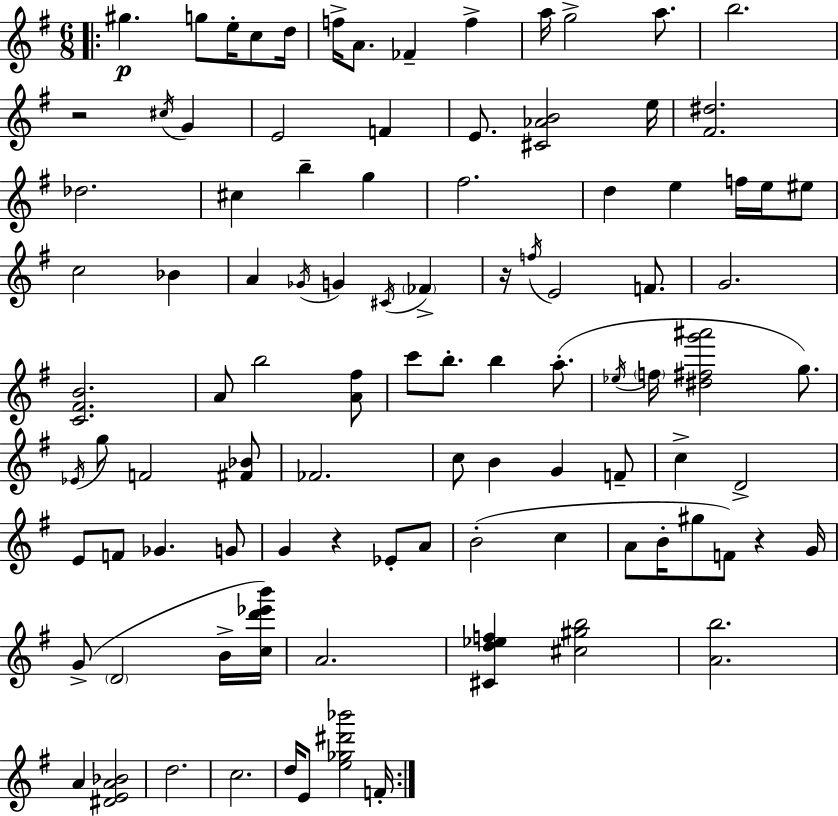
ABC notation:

X:1
T:
M:6/8
L:1/8
K:Em
|: !p!^g3 =g .e/2 c d/2 | !accent!=f/2 A3/2 !tenuto!_F2 !accent!=f2 | a/2 !accent!g4 a3/2 | b6 |
z4 {/^c/2} G2 | E4 =F2 | E3/2 [^C_AB]4 e/2 | [F^d]6 |
_d6 | ^c2 !tenuto!b2 g2 | f6 | d2 e2 =f/2 e/2 ^e |
c4 _B2 | A2 {/_G/2} =G2 {/^C/2} !accent!_F2 | z/2 {/=f/2} E4 =F3/2 | G6 |
[CFB]6 | A b4 [Af] | c' .b3/2 b2 (.a3/2 | {/_e/2} =f/2 [^d^fg'^a']4 g3/2) |
{/_E/2} g =F4 [^F_B] | _F6 | c B2 G2 !tenuto!=F | !accent!c2 !accent!D4 |
E =F _G3 =G | G2 z2 ._E A | (.B4 c2 | A .B/2 ^g =F) z2 =G/2 |
(!accent!G D4 !accent!B/2 [cd'_e'b']/2) | A6 | [^Cd_e=f]2 [^c^gb]4 | [Ab]6 |
A2 [^DEA_B]4 | d6 | c6 | d/2 E [e_g^d'_b']4 .=F/2 :|